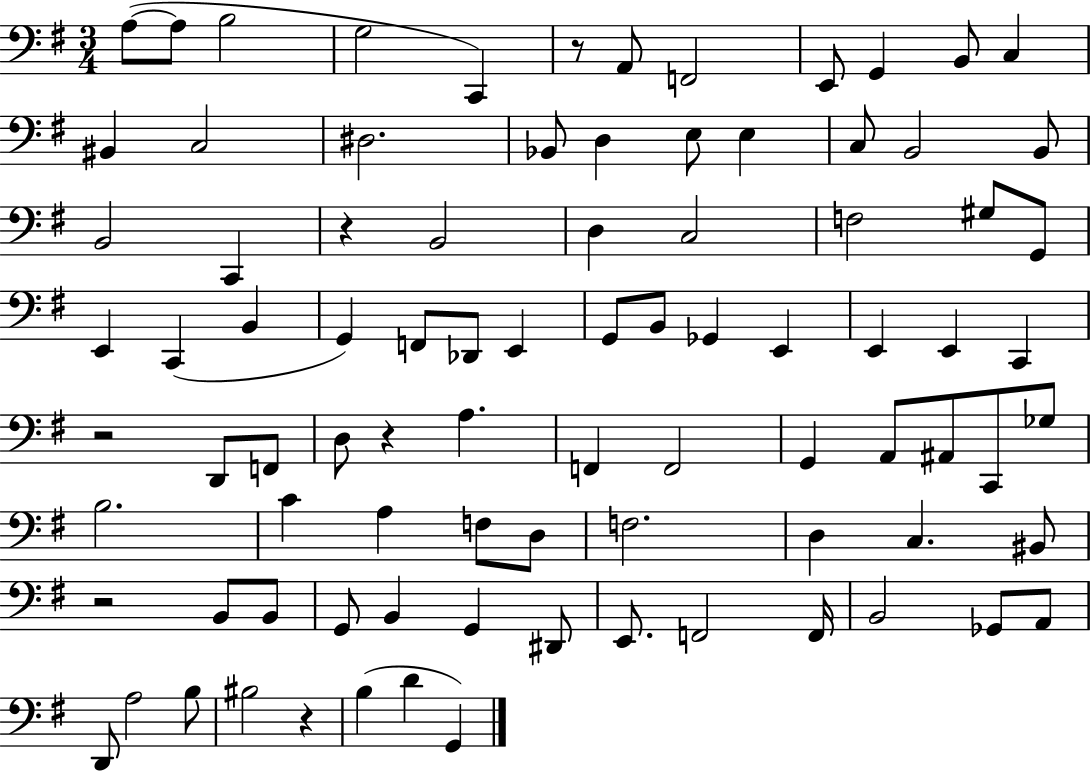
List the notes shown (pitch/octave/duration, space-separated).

A3/e A3/e B3/h G3/h C2/q R/e A2/e F2/h E2/e G2/q B2/e C3/q B#2/q C3/h D#3/h. Bb2/e D3/q E3/e E3/q C3/e B2/h B2/e B2/h C2/q R/q B2/h D3/q C3/h F3/h G#3/e G2/e E2/q C2/q B2/q G2/q F2/e Db2/e E2/q G2/e B2/e Gb2/q E2/q E2/q E2/q C2/q R/h D2/e F2/e D3/e R/q A3/q. F2/q F2/h G2/q A2/e A#2/e C2/e Gb3/e B3/h. C4/q A3/q F3/e D3/e F3/h. D3/q C3/q. B#2/e R/h B2/e B2/e G2/e B2/q G2/q D#2/e E2/e. F2/h F2/s B2/h Gb2/e A2/e D2/e A3/h B3/e B#3/h R/q B3/q D4/q G2/q